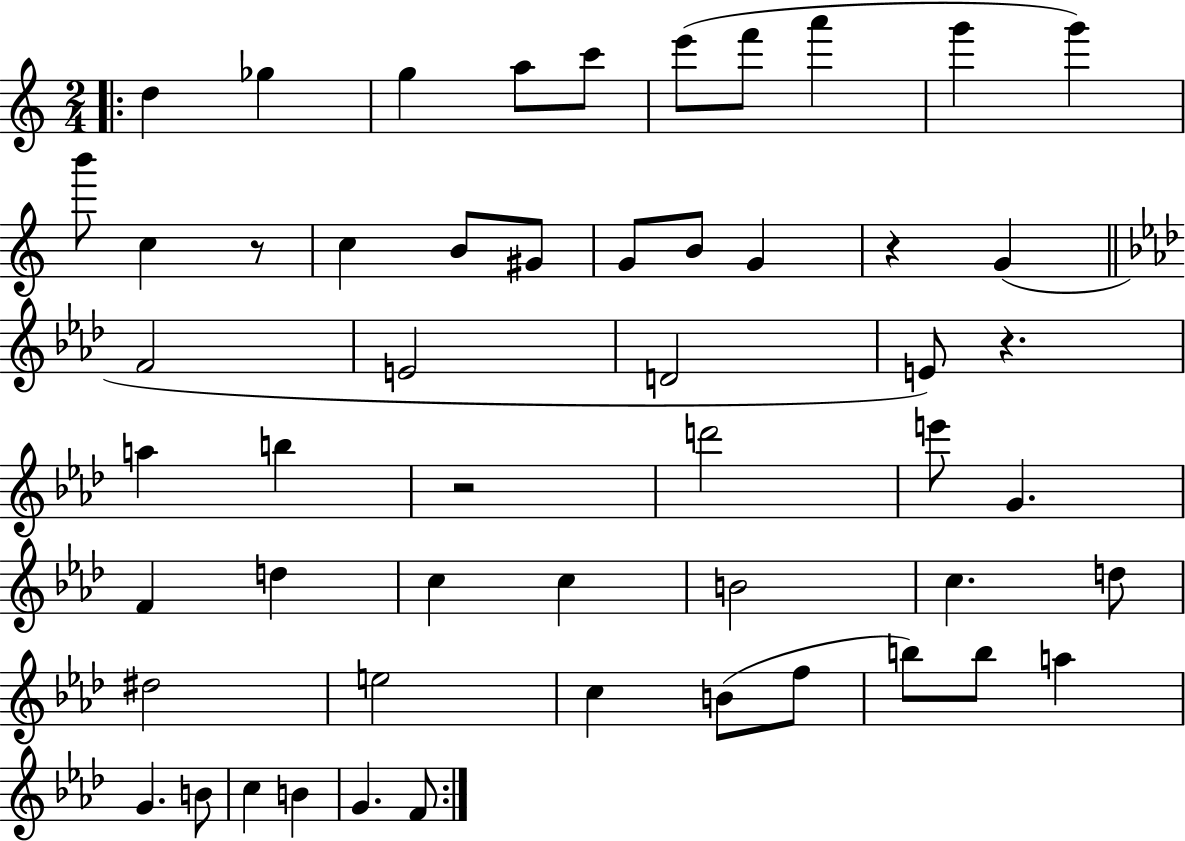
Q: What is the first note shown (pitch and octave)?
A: D5